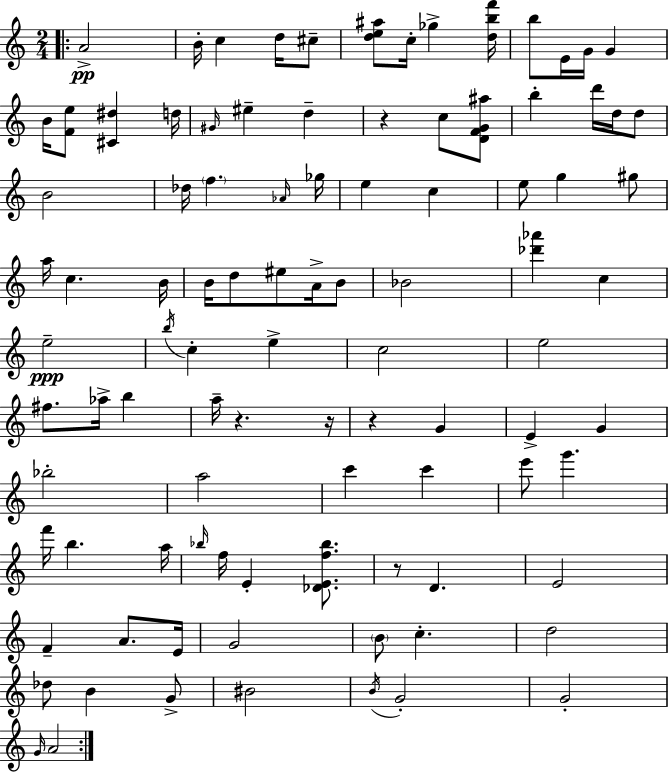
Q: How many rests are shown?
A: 5